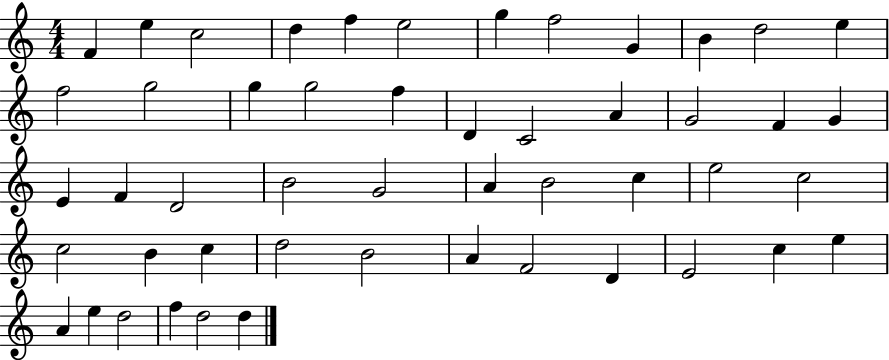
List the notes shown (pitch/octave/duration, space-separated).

F4/q E5/q C5/h D5/q F5/q E5/h G5/q F5/h G4/q B4/q D5/h E5/q F5/h G5/h G5/q G5/h F5/q D4/q C4/h A4/q G4/h F4/q G4/q E4/q F4/q D4/h B4/h G4/h A4/q B4/h C5/q E5/h C5/h C5/h B4/q C5/q D5/h B4/h A4/q F4/h D4/q E4/h C5/q E5/q A4/q E5/q D5/h F5/q D5/h D5/q